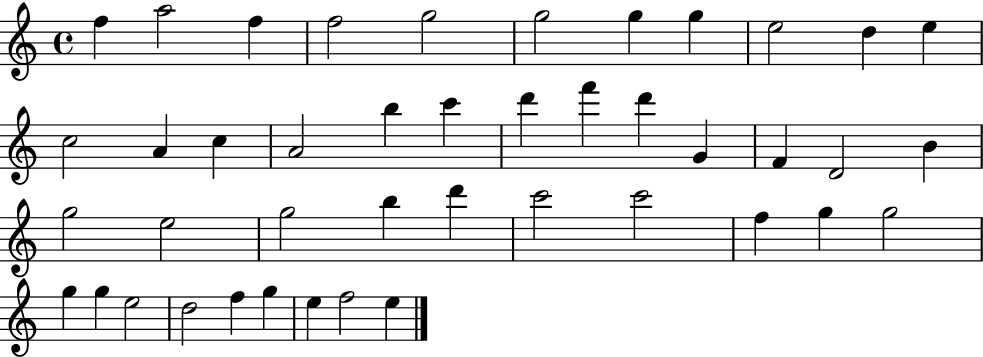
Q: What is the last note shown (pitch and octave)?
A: E5